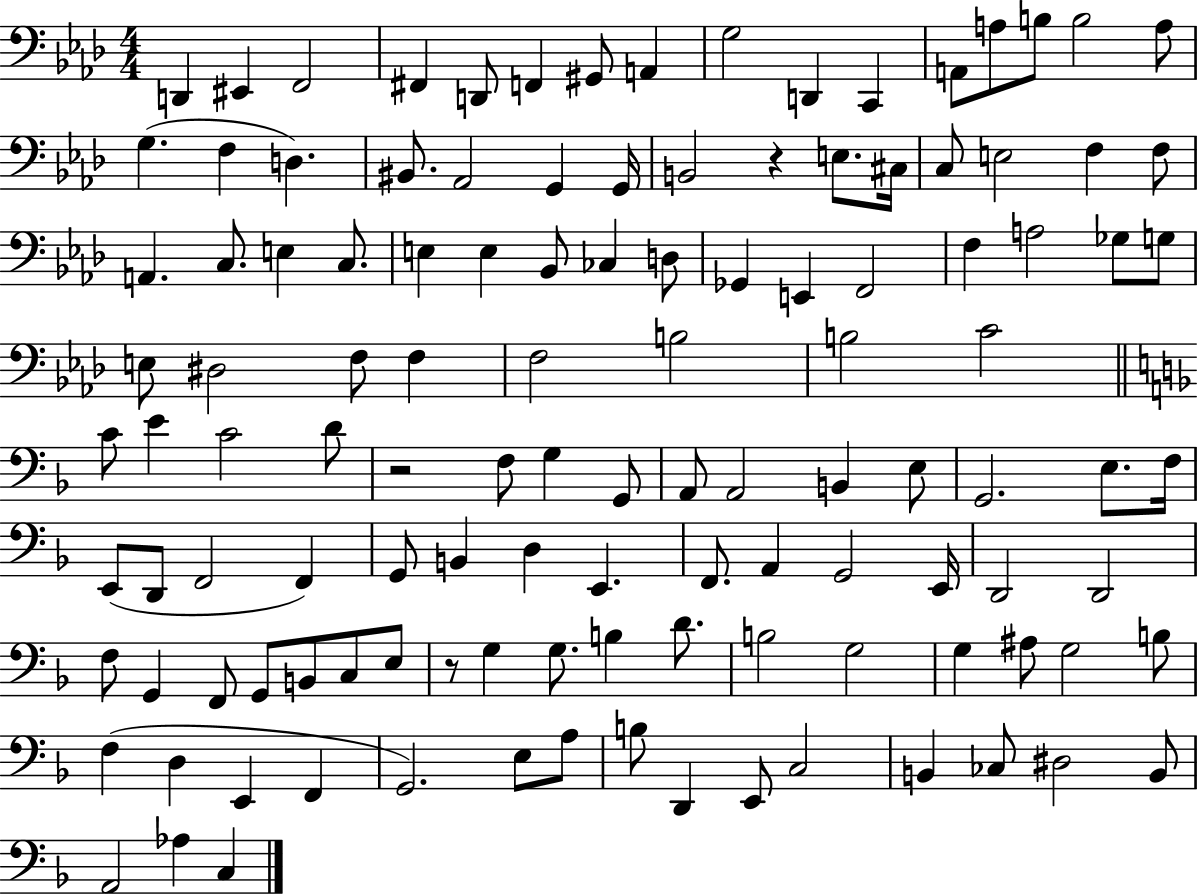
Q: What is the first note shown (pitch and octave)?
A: D2